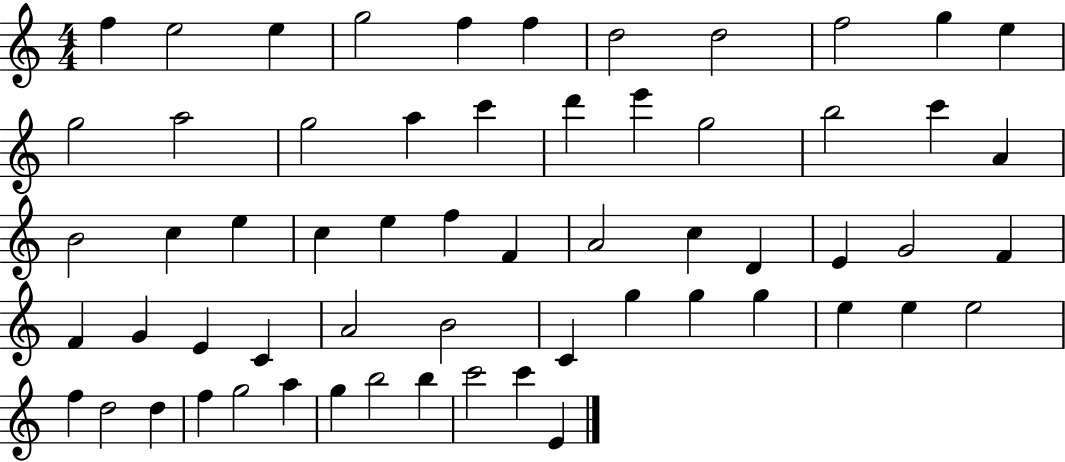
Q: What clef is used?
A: treble